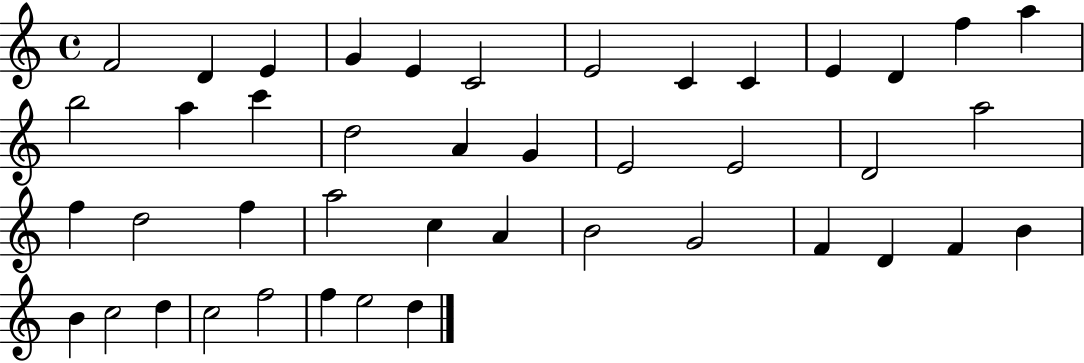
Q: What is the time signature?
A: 4/4